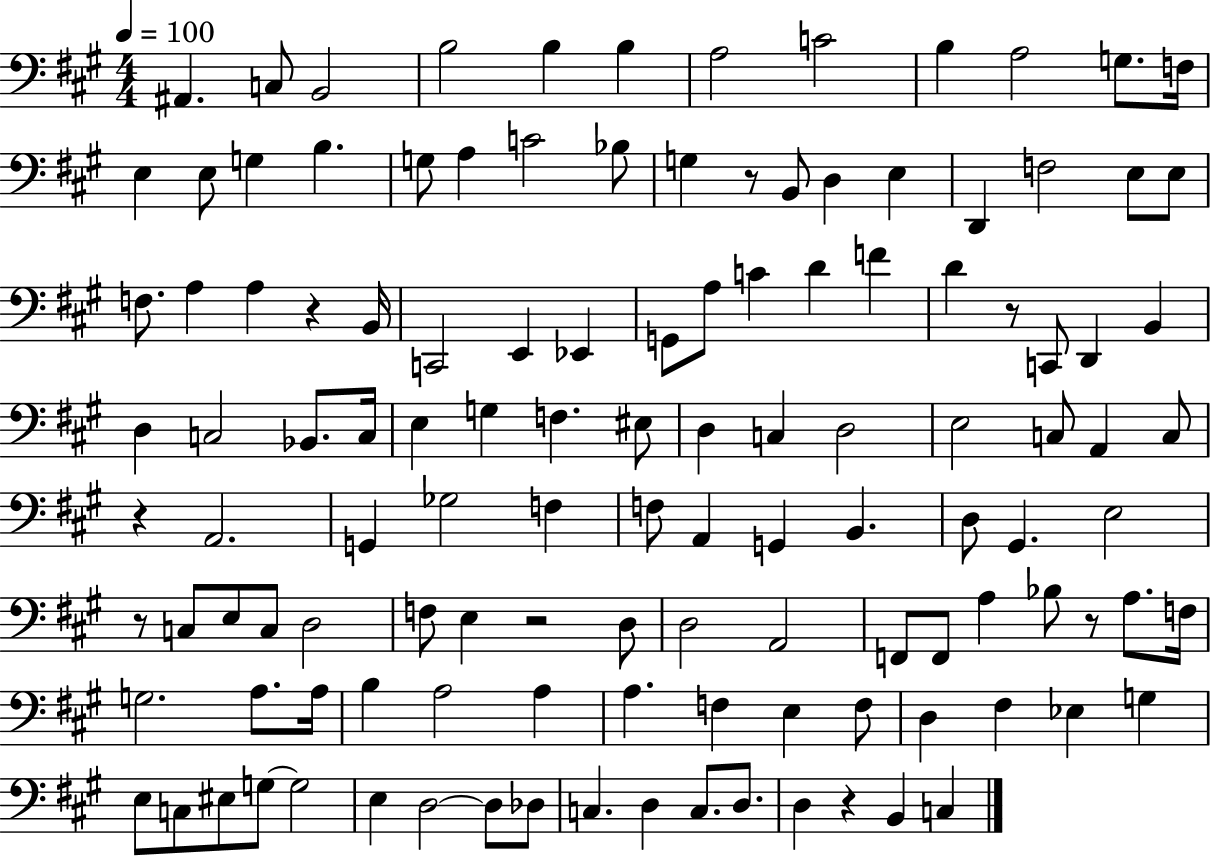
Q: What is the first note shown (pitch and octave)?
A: A#2